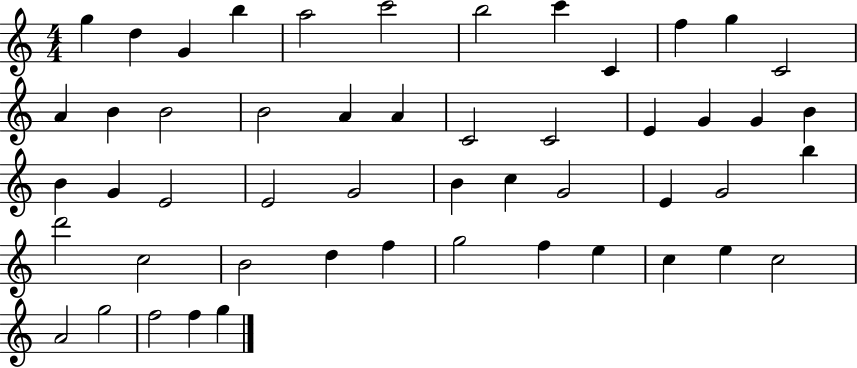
X:1
T:
M:4/4
L:1/8
K:C
g2 d2 G2 b2 | a4 c'4 | b4 c'2 C2 | f2 g2 C4 |
A2 B2 B4 | B4 A2 A2 | C4 C4 | E2 G2 G2 B2 |
B2 G2 E4 | E4 G4 | B2 c2 G4 | E2 G4 b2 |
d'4 c4 | B4 d2 f2 | g4 f2 e2 | c2 e2 c4 |
A4 g4 | f4 f2 g2 |]